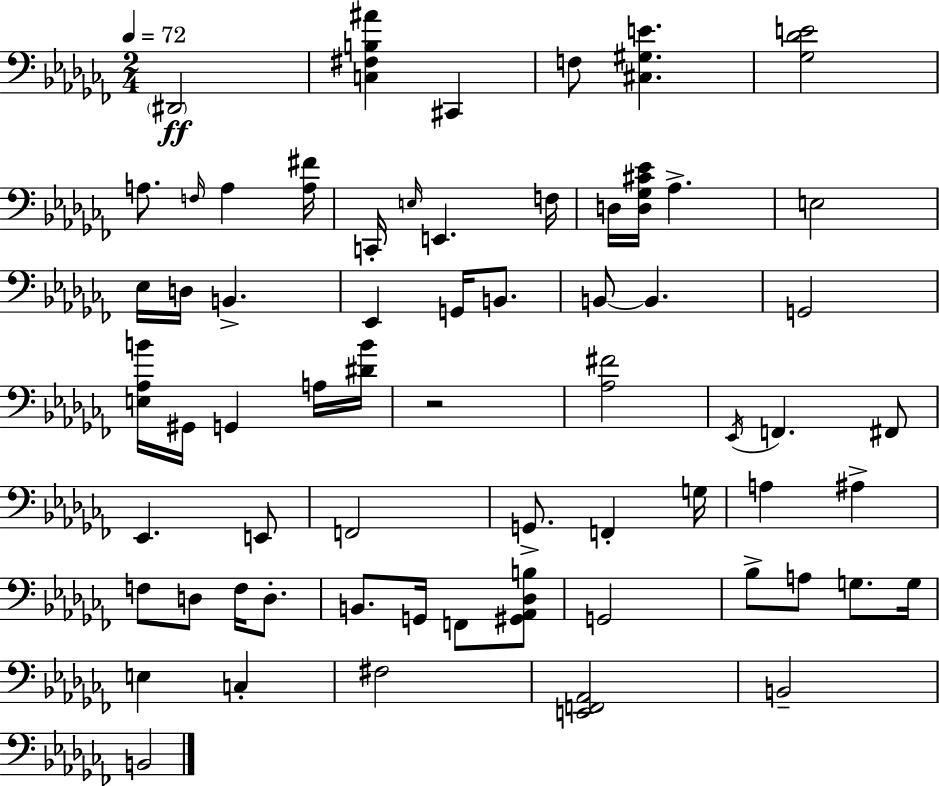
D#2/h [C3,F#3,B3,A#4]/q C#2/q F3/e [C#3,G#3,E4]/q. [Gb3,Db4,E4]/h A3/e. {F3/s} A3/q [A3,F#4]/s C2/s {E3/s} E2/q. F3/s D3/s [D3,Gb3,C#4,Eb4]/s Ab3/q. E3/h Eb3/s D3/s B2/q. Eb2/q G2/s B2/e. B2/e B2/q. G2/h [E3,Ab3,B4]/s G#2/s G2/q A3/s [D#4,B4]/s R/h [Ab3,F#4]/h {Eb2/s} F2/q. F#2/e Eb2/q. E2/e F2/h G2/e. F2/q G3/s A3/q A#3/q F3/e D3/e F3/s D3/e. B2/e. G2/s F2/e [G#2,Ab2,Db3,B3]/e G2/h Bb3/e A3/e G3/e. G3/s E3/q C3/q F#3/h [E2,F2,Ab2]/h B2/h B2/h